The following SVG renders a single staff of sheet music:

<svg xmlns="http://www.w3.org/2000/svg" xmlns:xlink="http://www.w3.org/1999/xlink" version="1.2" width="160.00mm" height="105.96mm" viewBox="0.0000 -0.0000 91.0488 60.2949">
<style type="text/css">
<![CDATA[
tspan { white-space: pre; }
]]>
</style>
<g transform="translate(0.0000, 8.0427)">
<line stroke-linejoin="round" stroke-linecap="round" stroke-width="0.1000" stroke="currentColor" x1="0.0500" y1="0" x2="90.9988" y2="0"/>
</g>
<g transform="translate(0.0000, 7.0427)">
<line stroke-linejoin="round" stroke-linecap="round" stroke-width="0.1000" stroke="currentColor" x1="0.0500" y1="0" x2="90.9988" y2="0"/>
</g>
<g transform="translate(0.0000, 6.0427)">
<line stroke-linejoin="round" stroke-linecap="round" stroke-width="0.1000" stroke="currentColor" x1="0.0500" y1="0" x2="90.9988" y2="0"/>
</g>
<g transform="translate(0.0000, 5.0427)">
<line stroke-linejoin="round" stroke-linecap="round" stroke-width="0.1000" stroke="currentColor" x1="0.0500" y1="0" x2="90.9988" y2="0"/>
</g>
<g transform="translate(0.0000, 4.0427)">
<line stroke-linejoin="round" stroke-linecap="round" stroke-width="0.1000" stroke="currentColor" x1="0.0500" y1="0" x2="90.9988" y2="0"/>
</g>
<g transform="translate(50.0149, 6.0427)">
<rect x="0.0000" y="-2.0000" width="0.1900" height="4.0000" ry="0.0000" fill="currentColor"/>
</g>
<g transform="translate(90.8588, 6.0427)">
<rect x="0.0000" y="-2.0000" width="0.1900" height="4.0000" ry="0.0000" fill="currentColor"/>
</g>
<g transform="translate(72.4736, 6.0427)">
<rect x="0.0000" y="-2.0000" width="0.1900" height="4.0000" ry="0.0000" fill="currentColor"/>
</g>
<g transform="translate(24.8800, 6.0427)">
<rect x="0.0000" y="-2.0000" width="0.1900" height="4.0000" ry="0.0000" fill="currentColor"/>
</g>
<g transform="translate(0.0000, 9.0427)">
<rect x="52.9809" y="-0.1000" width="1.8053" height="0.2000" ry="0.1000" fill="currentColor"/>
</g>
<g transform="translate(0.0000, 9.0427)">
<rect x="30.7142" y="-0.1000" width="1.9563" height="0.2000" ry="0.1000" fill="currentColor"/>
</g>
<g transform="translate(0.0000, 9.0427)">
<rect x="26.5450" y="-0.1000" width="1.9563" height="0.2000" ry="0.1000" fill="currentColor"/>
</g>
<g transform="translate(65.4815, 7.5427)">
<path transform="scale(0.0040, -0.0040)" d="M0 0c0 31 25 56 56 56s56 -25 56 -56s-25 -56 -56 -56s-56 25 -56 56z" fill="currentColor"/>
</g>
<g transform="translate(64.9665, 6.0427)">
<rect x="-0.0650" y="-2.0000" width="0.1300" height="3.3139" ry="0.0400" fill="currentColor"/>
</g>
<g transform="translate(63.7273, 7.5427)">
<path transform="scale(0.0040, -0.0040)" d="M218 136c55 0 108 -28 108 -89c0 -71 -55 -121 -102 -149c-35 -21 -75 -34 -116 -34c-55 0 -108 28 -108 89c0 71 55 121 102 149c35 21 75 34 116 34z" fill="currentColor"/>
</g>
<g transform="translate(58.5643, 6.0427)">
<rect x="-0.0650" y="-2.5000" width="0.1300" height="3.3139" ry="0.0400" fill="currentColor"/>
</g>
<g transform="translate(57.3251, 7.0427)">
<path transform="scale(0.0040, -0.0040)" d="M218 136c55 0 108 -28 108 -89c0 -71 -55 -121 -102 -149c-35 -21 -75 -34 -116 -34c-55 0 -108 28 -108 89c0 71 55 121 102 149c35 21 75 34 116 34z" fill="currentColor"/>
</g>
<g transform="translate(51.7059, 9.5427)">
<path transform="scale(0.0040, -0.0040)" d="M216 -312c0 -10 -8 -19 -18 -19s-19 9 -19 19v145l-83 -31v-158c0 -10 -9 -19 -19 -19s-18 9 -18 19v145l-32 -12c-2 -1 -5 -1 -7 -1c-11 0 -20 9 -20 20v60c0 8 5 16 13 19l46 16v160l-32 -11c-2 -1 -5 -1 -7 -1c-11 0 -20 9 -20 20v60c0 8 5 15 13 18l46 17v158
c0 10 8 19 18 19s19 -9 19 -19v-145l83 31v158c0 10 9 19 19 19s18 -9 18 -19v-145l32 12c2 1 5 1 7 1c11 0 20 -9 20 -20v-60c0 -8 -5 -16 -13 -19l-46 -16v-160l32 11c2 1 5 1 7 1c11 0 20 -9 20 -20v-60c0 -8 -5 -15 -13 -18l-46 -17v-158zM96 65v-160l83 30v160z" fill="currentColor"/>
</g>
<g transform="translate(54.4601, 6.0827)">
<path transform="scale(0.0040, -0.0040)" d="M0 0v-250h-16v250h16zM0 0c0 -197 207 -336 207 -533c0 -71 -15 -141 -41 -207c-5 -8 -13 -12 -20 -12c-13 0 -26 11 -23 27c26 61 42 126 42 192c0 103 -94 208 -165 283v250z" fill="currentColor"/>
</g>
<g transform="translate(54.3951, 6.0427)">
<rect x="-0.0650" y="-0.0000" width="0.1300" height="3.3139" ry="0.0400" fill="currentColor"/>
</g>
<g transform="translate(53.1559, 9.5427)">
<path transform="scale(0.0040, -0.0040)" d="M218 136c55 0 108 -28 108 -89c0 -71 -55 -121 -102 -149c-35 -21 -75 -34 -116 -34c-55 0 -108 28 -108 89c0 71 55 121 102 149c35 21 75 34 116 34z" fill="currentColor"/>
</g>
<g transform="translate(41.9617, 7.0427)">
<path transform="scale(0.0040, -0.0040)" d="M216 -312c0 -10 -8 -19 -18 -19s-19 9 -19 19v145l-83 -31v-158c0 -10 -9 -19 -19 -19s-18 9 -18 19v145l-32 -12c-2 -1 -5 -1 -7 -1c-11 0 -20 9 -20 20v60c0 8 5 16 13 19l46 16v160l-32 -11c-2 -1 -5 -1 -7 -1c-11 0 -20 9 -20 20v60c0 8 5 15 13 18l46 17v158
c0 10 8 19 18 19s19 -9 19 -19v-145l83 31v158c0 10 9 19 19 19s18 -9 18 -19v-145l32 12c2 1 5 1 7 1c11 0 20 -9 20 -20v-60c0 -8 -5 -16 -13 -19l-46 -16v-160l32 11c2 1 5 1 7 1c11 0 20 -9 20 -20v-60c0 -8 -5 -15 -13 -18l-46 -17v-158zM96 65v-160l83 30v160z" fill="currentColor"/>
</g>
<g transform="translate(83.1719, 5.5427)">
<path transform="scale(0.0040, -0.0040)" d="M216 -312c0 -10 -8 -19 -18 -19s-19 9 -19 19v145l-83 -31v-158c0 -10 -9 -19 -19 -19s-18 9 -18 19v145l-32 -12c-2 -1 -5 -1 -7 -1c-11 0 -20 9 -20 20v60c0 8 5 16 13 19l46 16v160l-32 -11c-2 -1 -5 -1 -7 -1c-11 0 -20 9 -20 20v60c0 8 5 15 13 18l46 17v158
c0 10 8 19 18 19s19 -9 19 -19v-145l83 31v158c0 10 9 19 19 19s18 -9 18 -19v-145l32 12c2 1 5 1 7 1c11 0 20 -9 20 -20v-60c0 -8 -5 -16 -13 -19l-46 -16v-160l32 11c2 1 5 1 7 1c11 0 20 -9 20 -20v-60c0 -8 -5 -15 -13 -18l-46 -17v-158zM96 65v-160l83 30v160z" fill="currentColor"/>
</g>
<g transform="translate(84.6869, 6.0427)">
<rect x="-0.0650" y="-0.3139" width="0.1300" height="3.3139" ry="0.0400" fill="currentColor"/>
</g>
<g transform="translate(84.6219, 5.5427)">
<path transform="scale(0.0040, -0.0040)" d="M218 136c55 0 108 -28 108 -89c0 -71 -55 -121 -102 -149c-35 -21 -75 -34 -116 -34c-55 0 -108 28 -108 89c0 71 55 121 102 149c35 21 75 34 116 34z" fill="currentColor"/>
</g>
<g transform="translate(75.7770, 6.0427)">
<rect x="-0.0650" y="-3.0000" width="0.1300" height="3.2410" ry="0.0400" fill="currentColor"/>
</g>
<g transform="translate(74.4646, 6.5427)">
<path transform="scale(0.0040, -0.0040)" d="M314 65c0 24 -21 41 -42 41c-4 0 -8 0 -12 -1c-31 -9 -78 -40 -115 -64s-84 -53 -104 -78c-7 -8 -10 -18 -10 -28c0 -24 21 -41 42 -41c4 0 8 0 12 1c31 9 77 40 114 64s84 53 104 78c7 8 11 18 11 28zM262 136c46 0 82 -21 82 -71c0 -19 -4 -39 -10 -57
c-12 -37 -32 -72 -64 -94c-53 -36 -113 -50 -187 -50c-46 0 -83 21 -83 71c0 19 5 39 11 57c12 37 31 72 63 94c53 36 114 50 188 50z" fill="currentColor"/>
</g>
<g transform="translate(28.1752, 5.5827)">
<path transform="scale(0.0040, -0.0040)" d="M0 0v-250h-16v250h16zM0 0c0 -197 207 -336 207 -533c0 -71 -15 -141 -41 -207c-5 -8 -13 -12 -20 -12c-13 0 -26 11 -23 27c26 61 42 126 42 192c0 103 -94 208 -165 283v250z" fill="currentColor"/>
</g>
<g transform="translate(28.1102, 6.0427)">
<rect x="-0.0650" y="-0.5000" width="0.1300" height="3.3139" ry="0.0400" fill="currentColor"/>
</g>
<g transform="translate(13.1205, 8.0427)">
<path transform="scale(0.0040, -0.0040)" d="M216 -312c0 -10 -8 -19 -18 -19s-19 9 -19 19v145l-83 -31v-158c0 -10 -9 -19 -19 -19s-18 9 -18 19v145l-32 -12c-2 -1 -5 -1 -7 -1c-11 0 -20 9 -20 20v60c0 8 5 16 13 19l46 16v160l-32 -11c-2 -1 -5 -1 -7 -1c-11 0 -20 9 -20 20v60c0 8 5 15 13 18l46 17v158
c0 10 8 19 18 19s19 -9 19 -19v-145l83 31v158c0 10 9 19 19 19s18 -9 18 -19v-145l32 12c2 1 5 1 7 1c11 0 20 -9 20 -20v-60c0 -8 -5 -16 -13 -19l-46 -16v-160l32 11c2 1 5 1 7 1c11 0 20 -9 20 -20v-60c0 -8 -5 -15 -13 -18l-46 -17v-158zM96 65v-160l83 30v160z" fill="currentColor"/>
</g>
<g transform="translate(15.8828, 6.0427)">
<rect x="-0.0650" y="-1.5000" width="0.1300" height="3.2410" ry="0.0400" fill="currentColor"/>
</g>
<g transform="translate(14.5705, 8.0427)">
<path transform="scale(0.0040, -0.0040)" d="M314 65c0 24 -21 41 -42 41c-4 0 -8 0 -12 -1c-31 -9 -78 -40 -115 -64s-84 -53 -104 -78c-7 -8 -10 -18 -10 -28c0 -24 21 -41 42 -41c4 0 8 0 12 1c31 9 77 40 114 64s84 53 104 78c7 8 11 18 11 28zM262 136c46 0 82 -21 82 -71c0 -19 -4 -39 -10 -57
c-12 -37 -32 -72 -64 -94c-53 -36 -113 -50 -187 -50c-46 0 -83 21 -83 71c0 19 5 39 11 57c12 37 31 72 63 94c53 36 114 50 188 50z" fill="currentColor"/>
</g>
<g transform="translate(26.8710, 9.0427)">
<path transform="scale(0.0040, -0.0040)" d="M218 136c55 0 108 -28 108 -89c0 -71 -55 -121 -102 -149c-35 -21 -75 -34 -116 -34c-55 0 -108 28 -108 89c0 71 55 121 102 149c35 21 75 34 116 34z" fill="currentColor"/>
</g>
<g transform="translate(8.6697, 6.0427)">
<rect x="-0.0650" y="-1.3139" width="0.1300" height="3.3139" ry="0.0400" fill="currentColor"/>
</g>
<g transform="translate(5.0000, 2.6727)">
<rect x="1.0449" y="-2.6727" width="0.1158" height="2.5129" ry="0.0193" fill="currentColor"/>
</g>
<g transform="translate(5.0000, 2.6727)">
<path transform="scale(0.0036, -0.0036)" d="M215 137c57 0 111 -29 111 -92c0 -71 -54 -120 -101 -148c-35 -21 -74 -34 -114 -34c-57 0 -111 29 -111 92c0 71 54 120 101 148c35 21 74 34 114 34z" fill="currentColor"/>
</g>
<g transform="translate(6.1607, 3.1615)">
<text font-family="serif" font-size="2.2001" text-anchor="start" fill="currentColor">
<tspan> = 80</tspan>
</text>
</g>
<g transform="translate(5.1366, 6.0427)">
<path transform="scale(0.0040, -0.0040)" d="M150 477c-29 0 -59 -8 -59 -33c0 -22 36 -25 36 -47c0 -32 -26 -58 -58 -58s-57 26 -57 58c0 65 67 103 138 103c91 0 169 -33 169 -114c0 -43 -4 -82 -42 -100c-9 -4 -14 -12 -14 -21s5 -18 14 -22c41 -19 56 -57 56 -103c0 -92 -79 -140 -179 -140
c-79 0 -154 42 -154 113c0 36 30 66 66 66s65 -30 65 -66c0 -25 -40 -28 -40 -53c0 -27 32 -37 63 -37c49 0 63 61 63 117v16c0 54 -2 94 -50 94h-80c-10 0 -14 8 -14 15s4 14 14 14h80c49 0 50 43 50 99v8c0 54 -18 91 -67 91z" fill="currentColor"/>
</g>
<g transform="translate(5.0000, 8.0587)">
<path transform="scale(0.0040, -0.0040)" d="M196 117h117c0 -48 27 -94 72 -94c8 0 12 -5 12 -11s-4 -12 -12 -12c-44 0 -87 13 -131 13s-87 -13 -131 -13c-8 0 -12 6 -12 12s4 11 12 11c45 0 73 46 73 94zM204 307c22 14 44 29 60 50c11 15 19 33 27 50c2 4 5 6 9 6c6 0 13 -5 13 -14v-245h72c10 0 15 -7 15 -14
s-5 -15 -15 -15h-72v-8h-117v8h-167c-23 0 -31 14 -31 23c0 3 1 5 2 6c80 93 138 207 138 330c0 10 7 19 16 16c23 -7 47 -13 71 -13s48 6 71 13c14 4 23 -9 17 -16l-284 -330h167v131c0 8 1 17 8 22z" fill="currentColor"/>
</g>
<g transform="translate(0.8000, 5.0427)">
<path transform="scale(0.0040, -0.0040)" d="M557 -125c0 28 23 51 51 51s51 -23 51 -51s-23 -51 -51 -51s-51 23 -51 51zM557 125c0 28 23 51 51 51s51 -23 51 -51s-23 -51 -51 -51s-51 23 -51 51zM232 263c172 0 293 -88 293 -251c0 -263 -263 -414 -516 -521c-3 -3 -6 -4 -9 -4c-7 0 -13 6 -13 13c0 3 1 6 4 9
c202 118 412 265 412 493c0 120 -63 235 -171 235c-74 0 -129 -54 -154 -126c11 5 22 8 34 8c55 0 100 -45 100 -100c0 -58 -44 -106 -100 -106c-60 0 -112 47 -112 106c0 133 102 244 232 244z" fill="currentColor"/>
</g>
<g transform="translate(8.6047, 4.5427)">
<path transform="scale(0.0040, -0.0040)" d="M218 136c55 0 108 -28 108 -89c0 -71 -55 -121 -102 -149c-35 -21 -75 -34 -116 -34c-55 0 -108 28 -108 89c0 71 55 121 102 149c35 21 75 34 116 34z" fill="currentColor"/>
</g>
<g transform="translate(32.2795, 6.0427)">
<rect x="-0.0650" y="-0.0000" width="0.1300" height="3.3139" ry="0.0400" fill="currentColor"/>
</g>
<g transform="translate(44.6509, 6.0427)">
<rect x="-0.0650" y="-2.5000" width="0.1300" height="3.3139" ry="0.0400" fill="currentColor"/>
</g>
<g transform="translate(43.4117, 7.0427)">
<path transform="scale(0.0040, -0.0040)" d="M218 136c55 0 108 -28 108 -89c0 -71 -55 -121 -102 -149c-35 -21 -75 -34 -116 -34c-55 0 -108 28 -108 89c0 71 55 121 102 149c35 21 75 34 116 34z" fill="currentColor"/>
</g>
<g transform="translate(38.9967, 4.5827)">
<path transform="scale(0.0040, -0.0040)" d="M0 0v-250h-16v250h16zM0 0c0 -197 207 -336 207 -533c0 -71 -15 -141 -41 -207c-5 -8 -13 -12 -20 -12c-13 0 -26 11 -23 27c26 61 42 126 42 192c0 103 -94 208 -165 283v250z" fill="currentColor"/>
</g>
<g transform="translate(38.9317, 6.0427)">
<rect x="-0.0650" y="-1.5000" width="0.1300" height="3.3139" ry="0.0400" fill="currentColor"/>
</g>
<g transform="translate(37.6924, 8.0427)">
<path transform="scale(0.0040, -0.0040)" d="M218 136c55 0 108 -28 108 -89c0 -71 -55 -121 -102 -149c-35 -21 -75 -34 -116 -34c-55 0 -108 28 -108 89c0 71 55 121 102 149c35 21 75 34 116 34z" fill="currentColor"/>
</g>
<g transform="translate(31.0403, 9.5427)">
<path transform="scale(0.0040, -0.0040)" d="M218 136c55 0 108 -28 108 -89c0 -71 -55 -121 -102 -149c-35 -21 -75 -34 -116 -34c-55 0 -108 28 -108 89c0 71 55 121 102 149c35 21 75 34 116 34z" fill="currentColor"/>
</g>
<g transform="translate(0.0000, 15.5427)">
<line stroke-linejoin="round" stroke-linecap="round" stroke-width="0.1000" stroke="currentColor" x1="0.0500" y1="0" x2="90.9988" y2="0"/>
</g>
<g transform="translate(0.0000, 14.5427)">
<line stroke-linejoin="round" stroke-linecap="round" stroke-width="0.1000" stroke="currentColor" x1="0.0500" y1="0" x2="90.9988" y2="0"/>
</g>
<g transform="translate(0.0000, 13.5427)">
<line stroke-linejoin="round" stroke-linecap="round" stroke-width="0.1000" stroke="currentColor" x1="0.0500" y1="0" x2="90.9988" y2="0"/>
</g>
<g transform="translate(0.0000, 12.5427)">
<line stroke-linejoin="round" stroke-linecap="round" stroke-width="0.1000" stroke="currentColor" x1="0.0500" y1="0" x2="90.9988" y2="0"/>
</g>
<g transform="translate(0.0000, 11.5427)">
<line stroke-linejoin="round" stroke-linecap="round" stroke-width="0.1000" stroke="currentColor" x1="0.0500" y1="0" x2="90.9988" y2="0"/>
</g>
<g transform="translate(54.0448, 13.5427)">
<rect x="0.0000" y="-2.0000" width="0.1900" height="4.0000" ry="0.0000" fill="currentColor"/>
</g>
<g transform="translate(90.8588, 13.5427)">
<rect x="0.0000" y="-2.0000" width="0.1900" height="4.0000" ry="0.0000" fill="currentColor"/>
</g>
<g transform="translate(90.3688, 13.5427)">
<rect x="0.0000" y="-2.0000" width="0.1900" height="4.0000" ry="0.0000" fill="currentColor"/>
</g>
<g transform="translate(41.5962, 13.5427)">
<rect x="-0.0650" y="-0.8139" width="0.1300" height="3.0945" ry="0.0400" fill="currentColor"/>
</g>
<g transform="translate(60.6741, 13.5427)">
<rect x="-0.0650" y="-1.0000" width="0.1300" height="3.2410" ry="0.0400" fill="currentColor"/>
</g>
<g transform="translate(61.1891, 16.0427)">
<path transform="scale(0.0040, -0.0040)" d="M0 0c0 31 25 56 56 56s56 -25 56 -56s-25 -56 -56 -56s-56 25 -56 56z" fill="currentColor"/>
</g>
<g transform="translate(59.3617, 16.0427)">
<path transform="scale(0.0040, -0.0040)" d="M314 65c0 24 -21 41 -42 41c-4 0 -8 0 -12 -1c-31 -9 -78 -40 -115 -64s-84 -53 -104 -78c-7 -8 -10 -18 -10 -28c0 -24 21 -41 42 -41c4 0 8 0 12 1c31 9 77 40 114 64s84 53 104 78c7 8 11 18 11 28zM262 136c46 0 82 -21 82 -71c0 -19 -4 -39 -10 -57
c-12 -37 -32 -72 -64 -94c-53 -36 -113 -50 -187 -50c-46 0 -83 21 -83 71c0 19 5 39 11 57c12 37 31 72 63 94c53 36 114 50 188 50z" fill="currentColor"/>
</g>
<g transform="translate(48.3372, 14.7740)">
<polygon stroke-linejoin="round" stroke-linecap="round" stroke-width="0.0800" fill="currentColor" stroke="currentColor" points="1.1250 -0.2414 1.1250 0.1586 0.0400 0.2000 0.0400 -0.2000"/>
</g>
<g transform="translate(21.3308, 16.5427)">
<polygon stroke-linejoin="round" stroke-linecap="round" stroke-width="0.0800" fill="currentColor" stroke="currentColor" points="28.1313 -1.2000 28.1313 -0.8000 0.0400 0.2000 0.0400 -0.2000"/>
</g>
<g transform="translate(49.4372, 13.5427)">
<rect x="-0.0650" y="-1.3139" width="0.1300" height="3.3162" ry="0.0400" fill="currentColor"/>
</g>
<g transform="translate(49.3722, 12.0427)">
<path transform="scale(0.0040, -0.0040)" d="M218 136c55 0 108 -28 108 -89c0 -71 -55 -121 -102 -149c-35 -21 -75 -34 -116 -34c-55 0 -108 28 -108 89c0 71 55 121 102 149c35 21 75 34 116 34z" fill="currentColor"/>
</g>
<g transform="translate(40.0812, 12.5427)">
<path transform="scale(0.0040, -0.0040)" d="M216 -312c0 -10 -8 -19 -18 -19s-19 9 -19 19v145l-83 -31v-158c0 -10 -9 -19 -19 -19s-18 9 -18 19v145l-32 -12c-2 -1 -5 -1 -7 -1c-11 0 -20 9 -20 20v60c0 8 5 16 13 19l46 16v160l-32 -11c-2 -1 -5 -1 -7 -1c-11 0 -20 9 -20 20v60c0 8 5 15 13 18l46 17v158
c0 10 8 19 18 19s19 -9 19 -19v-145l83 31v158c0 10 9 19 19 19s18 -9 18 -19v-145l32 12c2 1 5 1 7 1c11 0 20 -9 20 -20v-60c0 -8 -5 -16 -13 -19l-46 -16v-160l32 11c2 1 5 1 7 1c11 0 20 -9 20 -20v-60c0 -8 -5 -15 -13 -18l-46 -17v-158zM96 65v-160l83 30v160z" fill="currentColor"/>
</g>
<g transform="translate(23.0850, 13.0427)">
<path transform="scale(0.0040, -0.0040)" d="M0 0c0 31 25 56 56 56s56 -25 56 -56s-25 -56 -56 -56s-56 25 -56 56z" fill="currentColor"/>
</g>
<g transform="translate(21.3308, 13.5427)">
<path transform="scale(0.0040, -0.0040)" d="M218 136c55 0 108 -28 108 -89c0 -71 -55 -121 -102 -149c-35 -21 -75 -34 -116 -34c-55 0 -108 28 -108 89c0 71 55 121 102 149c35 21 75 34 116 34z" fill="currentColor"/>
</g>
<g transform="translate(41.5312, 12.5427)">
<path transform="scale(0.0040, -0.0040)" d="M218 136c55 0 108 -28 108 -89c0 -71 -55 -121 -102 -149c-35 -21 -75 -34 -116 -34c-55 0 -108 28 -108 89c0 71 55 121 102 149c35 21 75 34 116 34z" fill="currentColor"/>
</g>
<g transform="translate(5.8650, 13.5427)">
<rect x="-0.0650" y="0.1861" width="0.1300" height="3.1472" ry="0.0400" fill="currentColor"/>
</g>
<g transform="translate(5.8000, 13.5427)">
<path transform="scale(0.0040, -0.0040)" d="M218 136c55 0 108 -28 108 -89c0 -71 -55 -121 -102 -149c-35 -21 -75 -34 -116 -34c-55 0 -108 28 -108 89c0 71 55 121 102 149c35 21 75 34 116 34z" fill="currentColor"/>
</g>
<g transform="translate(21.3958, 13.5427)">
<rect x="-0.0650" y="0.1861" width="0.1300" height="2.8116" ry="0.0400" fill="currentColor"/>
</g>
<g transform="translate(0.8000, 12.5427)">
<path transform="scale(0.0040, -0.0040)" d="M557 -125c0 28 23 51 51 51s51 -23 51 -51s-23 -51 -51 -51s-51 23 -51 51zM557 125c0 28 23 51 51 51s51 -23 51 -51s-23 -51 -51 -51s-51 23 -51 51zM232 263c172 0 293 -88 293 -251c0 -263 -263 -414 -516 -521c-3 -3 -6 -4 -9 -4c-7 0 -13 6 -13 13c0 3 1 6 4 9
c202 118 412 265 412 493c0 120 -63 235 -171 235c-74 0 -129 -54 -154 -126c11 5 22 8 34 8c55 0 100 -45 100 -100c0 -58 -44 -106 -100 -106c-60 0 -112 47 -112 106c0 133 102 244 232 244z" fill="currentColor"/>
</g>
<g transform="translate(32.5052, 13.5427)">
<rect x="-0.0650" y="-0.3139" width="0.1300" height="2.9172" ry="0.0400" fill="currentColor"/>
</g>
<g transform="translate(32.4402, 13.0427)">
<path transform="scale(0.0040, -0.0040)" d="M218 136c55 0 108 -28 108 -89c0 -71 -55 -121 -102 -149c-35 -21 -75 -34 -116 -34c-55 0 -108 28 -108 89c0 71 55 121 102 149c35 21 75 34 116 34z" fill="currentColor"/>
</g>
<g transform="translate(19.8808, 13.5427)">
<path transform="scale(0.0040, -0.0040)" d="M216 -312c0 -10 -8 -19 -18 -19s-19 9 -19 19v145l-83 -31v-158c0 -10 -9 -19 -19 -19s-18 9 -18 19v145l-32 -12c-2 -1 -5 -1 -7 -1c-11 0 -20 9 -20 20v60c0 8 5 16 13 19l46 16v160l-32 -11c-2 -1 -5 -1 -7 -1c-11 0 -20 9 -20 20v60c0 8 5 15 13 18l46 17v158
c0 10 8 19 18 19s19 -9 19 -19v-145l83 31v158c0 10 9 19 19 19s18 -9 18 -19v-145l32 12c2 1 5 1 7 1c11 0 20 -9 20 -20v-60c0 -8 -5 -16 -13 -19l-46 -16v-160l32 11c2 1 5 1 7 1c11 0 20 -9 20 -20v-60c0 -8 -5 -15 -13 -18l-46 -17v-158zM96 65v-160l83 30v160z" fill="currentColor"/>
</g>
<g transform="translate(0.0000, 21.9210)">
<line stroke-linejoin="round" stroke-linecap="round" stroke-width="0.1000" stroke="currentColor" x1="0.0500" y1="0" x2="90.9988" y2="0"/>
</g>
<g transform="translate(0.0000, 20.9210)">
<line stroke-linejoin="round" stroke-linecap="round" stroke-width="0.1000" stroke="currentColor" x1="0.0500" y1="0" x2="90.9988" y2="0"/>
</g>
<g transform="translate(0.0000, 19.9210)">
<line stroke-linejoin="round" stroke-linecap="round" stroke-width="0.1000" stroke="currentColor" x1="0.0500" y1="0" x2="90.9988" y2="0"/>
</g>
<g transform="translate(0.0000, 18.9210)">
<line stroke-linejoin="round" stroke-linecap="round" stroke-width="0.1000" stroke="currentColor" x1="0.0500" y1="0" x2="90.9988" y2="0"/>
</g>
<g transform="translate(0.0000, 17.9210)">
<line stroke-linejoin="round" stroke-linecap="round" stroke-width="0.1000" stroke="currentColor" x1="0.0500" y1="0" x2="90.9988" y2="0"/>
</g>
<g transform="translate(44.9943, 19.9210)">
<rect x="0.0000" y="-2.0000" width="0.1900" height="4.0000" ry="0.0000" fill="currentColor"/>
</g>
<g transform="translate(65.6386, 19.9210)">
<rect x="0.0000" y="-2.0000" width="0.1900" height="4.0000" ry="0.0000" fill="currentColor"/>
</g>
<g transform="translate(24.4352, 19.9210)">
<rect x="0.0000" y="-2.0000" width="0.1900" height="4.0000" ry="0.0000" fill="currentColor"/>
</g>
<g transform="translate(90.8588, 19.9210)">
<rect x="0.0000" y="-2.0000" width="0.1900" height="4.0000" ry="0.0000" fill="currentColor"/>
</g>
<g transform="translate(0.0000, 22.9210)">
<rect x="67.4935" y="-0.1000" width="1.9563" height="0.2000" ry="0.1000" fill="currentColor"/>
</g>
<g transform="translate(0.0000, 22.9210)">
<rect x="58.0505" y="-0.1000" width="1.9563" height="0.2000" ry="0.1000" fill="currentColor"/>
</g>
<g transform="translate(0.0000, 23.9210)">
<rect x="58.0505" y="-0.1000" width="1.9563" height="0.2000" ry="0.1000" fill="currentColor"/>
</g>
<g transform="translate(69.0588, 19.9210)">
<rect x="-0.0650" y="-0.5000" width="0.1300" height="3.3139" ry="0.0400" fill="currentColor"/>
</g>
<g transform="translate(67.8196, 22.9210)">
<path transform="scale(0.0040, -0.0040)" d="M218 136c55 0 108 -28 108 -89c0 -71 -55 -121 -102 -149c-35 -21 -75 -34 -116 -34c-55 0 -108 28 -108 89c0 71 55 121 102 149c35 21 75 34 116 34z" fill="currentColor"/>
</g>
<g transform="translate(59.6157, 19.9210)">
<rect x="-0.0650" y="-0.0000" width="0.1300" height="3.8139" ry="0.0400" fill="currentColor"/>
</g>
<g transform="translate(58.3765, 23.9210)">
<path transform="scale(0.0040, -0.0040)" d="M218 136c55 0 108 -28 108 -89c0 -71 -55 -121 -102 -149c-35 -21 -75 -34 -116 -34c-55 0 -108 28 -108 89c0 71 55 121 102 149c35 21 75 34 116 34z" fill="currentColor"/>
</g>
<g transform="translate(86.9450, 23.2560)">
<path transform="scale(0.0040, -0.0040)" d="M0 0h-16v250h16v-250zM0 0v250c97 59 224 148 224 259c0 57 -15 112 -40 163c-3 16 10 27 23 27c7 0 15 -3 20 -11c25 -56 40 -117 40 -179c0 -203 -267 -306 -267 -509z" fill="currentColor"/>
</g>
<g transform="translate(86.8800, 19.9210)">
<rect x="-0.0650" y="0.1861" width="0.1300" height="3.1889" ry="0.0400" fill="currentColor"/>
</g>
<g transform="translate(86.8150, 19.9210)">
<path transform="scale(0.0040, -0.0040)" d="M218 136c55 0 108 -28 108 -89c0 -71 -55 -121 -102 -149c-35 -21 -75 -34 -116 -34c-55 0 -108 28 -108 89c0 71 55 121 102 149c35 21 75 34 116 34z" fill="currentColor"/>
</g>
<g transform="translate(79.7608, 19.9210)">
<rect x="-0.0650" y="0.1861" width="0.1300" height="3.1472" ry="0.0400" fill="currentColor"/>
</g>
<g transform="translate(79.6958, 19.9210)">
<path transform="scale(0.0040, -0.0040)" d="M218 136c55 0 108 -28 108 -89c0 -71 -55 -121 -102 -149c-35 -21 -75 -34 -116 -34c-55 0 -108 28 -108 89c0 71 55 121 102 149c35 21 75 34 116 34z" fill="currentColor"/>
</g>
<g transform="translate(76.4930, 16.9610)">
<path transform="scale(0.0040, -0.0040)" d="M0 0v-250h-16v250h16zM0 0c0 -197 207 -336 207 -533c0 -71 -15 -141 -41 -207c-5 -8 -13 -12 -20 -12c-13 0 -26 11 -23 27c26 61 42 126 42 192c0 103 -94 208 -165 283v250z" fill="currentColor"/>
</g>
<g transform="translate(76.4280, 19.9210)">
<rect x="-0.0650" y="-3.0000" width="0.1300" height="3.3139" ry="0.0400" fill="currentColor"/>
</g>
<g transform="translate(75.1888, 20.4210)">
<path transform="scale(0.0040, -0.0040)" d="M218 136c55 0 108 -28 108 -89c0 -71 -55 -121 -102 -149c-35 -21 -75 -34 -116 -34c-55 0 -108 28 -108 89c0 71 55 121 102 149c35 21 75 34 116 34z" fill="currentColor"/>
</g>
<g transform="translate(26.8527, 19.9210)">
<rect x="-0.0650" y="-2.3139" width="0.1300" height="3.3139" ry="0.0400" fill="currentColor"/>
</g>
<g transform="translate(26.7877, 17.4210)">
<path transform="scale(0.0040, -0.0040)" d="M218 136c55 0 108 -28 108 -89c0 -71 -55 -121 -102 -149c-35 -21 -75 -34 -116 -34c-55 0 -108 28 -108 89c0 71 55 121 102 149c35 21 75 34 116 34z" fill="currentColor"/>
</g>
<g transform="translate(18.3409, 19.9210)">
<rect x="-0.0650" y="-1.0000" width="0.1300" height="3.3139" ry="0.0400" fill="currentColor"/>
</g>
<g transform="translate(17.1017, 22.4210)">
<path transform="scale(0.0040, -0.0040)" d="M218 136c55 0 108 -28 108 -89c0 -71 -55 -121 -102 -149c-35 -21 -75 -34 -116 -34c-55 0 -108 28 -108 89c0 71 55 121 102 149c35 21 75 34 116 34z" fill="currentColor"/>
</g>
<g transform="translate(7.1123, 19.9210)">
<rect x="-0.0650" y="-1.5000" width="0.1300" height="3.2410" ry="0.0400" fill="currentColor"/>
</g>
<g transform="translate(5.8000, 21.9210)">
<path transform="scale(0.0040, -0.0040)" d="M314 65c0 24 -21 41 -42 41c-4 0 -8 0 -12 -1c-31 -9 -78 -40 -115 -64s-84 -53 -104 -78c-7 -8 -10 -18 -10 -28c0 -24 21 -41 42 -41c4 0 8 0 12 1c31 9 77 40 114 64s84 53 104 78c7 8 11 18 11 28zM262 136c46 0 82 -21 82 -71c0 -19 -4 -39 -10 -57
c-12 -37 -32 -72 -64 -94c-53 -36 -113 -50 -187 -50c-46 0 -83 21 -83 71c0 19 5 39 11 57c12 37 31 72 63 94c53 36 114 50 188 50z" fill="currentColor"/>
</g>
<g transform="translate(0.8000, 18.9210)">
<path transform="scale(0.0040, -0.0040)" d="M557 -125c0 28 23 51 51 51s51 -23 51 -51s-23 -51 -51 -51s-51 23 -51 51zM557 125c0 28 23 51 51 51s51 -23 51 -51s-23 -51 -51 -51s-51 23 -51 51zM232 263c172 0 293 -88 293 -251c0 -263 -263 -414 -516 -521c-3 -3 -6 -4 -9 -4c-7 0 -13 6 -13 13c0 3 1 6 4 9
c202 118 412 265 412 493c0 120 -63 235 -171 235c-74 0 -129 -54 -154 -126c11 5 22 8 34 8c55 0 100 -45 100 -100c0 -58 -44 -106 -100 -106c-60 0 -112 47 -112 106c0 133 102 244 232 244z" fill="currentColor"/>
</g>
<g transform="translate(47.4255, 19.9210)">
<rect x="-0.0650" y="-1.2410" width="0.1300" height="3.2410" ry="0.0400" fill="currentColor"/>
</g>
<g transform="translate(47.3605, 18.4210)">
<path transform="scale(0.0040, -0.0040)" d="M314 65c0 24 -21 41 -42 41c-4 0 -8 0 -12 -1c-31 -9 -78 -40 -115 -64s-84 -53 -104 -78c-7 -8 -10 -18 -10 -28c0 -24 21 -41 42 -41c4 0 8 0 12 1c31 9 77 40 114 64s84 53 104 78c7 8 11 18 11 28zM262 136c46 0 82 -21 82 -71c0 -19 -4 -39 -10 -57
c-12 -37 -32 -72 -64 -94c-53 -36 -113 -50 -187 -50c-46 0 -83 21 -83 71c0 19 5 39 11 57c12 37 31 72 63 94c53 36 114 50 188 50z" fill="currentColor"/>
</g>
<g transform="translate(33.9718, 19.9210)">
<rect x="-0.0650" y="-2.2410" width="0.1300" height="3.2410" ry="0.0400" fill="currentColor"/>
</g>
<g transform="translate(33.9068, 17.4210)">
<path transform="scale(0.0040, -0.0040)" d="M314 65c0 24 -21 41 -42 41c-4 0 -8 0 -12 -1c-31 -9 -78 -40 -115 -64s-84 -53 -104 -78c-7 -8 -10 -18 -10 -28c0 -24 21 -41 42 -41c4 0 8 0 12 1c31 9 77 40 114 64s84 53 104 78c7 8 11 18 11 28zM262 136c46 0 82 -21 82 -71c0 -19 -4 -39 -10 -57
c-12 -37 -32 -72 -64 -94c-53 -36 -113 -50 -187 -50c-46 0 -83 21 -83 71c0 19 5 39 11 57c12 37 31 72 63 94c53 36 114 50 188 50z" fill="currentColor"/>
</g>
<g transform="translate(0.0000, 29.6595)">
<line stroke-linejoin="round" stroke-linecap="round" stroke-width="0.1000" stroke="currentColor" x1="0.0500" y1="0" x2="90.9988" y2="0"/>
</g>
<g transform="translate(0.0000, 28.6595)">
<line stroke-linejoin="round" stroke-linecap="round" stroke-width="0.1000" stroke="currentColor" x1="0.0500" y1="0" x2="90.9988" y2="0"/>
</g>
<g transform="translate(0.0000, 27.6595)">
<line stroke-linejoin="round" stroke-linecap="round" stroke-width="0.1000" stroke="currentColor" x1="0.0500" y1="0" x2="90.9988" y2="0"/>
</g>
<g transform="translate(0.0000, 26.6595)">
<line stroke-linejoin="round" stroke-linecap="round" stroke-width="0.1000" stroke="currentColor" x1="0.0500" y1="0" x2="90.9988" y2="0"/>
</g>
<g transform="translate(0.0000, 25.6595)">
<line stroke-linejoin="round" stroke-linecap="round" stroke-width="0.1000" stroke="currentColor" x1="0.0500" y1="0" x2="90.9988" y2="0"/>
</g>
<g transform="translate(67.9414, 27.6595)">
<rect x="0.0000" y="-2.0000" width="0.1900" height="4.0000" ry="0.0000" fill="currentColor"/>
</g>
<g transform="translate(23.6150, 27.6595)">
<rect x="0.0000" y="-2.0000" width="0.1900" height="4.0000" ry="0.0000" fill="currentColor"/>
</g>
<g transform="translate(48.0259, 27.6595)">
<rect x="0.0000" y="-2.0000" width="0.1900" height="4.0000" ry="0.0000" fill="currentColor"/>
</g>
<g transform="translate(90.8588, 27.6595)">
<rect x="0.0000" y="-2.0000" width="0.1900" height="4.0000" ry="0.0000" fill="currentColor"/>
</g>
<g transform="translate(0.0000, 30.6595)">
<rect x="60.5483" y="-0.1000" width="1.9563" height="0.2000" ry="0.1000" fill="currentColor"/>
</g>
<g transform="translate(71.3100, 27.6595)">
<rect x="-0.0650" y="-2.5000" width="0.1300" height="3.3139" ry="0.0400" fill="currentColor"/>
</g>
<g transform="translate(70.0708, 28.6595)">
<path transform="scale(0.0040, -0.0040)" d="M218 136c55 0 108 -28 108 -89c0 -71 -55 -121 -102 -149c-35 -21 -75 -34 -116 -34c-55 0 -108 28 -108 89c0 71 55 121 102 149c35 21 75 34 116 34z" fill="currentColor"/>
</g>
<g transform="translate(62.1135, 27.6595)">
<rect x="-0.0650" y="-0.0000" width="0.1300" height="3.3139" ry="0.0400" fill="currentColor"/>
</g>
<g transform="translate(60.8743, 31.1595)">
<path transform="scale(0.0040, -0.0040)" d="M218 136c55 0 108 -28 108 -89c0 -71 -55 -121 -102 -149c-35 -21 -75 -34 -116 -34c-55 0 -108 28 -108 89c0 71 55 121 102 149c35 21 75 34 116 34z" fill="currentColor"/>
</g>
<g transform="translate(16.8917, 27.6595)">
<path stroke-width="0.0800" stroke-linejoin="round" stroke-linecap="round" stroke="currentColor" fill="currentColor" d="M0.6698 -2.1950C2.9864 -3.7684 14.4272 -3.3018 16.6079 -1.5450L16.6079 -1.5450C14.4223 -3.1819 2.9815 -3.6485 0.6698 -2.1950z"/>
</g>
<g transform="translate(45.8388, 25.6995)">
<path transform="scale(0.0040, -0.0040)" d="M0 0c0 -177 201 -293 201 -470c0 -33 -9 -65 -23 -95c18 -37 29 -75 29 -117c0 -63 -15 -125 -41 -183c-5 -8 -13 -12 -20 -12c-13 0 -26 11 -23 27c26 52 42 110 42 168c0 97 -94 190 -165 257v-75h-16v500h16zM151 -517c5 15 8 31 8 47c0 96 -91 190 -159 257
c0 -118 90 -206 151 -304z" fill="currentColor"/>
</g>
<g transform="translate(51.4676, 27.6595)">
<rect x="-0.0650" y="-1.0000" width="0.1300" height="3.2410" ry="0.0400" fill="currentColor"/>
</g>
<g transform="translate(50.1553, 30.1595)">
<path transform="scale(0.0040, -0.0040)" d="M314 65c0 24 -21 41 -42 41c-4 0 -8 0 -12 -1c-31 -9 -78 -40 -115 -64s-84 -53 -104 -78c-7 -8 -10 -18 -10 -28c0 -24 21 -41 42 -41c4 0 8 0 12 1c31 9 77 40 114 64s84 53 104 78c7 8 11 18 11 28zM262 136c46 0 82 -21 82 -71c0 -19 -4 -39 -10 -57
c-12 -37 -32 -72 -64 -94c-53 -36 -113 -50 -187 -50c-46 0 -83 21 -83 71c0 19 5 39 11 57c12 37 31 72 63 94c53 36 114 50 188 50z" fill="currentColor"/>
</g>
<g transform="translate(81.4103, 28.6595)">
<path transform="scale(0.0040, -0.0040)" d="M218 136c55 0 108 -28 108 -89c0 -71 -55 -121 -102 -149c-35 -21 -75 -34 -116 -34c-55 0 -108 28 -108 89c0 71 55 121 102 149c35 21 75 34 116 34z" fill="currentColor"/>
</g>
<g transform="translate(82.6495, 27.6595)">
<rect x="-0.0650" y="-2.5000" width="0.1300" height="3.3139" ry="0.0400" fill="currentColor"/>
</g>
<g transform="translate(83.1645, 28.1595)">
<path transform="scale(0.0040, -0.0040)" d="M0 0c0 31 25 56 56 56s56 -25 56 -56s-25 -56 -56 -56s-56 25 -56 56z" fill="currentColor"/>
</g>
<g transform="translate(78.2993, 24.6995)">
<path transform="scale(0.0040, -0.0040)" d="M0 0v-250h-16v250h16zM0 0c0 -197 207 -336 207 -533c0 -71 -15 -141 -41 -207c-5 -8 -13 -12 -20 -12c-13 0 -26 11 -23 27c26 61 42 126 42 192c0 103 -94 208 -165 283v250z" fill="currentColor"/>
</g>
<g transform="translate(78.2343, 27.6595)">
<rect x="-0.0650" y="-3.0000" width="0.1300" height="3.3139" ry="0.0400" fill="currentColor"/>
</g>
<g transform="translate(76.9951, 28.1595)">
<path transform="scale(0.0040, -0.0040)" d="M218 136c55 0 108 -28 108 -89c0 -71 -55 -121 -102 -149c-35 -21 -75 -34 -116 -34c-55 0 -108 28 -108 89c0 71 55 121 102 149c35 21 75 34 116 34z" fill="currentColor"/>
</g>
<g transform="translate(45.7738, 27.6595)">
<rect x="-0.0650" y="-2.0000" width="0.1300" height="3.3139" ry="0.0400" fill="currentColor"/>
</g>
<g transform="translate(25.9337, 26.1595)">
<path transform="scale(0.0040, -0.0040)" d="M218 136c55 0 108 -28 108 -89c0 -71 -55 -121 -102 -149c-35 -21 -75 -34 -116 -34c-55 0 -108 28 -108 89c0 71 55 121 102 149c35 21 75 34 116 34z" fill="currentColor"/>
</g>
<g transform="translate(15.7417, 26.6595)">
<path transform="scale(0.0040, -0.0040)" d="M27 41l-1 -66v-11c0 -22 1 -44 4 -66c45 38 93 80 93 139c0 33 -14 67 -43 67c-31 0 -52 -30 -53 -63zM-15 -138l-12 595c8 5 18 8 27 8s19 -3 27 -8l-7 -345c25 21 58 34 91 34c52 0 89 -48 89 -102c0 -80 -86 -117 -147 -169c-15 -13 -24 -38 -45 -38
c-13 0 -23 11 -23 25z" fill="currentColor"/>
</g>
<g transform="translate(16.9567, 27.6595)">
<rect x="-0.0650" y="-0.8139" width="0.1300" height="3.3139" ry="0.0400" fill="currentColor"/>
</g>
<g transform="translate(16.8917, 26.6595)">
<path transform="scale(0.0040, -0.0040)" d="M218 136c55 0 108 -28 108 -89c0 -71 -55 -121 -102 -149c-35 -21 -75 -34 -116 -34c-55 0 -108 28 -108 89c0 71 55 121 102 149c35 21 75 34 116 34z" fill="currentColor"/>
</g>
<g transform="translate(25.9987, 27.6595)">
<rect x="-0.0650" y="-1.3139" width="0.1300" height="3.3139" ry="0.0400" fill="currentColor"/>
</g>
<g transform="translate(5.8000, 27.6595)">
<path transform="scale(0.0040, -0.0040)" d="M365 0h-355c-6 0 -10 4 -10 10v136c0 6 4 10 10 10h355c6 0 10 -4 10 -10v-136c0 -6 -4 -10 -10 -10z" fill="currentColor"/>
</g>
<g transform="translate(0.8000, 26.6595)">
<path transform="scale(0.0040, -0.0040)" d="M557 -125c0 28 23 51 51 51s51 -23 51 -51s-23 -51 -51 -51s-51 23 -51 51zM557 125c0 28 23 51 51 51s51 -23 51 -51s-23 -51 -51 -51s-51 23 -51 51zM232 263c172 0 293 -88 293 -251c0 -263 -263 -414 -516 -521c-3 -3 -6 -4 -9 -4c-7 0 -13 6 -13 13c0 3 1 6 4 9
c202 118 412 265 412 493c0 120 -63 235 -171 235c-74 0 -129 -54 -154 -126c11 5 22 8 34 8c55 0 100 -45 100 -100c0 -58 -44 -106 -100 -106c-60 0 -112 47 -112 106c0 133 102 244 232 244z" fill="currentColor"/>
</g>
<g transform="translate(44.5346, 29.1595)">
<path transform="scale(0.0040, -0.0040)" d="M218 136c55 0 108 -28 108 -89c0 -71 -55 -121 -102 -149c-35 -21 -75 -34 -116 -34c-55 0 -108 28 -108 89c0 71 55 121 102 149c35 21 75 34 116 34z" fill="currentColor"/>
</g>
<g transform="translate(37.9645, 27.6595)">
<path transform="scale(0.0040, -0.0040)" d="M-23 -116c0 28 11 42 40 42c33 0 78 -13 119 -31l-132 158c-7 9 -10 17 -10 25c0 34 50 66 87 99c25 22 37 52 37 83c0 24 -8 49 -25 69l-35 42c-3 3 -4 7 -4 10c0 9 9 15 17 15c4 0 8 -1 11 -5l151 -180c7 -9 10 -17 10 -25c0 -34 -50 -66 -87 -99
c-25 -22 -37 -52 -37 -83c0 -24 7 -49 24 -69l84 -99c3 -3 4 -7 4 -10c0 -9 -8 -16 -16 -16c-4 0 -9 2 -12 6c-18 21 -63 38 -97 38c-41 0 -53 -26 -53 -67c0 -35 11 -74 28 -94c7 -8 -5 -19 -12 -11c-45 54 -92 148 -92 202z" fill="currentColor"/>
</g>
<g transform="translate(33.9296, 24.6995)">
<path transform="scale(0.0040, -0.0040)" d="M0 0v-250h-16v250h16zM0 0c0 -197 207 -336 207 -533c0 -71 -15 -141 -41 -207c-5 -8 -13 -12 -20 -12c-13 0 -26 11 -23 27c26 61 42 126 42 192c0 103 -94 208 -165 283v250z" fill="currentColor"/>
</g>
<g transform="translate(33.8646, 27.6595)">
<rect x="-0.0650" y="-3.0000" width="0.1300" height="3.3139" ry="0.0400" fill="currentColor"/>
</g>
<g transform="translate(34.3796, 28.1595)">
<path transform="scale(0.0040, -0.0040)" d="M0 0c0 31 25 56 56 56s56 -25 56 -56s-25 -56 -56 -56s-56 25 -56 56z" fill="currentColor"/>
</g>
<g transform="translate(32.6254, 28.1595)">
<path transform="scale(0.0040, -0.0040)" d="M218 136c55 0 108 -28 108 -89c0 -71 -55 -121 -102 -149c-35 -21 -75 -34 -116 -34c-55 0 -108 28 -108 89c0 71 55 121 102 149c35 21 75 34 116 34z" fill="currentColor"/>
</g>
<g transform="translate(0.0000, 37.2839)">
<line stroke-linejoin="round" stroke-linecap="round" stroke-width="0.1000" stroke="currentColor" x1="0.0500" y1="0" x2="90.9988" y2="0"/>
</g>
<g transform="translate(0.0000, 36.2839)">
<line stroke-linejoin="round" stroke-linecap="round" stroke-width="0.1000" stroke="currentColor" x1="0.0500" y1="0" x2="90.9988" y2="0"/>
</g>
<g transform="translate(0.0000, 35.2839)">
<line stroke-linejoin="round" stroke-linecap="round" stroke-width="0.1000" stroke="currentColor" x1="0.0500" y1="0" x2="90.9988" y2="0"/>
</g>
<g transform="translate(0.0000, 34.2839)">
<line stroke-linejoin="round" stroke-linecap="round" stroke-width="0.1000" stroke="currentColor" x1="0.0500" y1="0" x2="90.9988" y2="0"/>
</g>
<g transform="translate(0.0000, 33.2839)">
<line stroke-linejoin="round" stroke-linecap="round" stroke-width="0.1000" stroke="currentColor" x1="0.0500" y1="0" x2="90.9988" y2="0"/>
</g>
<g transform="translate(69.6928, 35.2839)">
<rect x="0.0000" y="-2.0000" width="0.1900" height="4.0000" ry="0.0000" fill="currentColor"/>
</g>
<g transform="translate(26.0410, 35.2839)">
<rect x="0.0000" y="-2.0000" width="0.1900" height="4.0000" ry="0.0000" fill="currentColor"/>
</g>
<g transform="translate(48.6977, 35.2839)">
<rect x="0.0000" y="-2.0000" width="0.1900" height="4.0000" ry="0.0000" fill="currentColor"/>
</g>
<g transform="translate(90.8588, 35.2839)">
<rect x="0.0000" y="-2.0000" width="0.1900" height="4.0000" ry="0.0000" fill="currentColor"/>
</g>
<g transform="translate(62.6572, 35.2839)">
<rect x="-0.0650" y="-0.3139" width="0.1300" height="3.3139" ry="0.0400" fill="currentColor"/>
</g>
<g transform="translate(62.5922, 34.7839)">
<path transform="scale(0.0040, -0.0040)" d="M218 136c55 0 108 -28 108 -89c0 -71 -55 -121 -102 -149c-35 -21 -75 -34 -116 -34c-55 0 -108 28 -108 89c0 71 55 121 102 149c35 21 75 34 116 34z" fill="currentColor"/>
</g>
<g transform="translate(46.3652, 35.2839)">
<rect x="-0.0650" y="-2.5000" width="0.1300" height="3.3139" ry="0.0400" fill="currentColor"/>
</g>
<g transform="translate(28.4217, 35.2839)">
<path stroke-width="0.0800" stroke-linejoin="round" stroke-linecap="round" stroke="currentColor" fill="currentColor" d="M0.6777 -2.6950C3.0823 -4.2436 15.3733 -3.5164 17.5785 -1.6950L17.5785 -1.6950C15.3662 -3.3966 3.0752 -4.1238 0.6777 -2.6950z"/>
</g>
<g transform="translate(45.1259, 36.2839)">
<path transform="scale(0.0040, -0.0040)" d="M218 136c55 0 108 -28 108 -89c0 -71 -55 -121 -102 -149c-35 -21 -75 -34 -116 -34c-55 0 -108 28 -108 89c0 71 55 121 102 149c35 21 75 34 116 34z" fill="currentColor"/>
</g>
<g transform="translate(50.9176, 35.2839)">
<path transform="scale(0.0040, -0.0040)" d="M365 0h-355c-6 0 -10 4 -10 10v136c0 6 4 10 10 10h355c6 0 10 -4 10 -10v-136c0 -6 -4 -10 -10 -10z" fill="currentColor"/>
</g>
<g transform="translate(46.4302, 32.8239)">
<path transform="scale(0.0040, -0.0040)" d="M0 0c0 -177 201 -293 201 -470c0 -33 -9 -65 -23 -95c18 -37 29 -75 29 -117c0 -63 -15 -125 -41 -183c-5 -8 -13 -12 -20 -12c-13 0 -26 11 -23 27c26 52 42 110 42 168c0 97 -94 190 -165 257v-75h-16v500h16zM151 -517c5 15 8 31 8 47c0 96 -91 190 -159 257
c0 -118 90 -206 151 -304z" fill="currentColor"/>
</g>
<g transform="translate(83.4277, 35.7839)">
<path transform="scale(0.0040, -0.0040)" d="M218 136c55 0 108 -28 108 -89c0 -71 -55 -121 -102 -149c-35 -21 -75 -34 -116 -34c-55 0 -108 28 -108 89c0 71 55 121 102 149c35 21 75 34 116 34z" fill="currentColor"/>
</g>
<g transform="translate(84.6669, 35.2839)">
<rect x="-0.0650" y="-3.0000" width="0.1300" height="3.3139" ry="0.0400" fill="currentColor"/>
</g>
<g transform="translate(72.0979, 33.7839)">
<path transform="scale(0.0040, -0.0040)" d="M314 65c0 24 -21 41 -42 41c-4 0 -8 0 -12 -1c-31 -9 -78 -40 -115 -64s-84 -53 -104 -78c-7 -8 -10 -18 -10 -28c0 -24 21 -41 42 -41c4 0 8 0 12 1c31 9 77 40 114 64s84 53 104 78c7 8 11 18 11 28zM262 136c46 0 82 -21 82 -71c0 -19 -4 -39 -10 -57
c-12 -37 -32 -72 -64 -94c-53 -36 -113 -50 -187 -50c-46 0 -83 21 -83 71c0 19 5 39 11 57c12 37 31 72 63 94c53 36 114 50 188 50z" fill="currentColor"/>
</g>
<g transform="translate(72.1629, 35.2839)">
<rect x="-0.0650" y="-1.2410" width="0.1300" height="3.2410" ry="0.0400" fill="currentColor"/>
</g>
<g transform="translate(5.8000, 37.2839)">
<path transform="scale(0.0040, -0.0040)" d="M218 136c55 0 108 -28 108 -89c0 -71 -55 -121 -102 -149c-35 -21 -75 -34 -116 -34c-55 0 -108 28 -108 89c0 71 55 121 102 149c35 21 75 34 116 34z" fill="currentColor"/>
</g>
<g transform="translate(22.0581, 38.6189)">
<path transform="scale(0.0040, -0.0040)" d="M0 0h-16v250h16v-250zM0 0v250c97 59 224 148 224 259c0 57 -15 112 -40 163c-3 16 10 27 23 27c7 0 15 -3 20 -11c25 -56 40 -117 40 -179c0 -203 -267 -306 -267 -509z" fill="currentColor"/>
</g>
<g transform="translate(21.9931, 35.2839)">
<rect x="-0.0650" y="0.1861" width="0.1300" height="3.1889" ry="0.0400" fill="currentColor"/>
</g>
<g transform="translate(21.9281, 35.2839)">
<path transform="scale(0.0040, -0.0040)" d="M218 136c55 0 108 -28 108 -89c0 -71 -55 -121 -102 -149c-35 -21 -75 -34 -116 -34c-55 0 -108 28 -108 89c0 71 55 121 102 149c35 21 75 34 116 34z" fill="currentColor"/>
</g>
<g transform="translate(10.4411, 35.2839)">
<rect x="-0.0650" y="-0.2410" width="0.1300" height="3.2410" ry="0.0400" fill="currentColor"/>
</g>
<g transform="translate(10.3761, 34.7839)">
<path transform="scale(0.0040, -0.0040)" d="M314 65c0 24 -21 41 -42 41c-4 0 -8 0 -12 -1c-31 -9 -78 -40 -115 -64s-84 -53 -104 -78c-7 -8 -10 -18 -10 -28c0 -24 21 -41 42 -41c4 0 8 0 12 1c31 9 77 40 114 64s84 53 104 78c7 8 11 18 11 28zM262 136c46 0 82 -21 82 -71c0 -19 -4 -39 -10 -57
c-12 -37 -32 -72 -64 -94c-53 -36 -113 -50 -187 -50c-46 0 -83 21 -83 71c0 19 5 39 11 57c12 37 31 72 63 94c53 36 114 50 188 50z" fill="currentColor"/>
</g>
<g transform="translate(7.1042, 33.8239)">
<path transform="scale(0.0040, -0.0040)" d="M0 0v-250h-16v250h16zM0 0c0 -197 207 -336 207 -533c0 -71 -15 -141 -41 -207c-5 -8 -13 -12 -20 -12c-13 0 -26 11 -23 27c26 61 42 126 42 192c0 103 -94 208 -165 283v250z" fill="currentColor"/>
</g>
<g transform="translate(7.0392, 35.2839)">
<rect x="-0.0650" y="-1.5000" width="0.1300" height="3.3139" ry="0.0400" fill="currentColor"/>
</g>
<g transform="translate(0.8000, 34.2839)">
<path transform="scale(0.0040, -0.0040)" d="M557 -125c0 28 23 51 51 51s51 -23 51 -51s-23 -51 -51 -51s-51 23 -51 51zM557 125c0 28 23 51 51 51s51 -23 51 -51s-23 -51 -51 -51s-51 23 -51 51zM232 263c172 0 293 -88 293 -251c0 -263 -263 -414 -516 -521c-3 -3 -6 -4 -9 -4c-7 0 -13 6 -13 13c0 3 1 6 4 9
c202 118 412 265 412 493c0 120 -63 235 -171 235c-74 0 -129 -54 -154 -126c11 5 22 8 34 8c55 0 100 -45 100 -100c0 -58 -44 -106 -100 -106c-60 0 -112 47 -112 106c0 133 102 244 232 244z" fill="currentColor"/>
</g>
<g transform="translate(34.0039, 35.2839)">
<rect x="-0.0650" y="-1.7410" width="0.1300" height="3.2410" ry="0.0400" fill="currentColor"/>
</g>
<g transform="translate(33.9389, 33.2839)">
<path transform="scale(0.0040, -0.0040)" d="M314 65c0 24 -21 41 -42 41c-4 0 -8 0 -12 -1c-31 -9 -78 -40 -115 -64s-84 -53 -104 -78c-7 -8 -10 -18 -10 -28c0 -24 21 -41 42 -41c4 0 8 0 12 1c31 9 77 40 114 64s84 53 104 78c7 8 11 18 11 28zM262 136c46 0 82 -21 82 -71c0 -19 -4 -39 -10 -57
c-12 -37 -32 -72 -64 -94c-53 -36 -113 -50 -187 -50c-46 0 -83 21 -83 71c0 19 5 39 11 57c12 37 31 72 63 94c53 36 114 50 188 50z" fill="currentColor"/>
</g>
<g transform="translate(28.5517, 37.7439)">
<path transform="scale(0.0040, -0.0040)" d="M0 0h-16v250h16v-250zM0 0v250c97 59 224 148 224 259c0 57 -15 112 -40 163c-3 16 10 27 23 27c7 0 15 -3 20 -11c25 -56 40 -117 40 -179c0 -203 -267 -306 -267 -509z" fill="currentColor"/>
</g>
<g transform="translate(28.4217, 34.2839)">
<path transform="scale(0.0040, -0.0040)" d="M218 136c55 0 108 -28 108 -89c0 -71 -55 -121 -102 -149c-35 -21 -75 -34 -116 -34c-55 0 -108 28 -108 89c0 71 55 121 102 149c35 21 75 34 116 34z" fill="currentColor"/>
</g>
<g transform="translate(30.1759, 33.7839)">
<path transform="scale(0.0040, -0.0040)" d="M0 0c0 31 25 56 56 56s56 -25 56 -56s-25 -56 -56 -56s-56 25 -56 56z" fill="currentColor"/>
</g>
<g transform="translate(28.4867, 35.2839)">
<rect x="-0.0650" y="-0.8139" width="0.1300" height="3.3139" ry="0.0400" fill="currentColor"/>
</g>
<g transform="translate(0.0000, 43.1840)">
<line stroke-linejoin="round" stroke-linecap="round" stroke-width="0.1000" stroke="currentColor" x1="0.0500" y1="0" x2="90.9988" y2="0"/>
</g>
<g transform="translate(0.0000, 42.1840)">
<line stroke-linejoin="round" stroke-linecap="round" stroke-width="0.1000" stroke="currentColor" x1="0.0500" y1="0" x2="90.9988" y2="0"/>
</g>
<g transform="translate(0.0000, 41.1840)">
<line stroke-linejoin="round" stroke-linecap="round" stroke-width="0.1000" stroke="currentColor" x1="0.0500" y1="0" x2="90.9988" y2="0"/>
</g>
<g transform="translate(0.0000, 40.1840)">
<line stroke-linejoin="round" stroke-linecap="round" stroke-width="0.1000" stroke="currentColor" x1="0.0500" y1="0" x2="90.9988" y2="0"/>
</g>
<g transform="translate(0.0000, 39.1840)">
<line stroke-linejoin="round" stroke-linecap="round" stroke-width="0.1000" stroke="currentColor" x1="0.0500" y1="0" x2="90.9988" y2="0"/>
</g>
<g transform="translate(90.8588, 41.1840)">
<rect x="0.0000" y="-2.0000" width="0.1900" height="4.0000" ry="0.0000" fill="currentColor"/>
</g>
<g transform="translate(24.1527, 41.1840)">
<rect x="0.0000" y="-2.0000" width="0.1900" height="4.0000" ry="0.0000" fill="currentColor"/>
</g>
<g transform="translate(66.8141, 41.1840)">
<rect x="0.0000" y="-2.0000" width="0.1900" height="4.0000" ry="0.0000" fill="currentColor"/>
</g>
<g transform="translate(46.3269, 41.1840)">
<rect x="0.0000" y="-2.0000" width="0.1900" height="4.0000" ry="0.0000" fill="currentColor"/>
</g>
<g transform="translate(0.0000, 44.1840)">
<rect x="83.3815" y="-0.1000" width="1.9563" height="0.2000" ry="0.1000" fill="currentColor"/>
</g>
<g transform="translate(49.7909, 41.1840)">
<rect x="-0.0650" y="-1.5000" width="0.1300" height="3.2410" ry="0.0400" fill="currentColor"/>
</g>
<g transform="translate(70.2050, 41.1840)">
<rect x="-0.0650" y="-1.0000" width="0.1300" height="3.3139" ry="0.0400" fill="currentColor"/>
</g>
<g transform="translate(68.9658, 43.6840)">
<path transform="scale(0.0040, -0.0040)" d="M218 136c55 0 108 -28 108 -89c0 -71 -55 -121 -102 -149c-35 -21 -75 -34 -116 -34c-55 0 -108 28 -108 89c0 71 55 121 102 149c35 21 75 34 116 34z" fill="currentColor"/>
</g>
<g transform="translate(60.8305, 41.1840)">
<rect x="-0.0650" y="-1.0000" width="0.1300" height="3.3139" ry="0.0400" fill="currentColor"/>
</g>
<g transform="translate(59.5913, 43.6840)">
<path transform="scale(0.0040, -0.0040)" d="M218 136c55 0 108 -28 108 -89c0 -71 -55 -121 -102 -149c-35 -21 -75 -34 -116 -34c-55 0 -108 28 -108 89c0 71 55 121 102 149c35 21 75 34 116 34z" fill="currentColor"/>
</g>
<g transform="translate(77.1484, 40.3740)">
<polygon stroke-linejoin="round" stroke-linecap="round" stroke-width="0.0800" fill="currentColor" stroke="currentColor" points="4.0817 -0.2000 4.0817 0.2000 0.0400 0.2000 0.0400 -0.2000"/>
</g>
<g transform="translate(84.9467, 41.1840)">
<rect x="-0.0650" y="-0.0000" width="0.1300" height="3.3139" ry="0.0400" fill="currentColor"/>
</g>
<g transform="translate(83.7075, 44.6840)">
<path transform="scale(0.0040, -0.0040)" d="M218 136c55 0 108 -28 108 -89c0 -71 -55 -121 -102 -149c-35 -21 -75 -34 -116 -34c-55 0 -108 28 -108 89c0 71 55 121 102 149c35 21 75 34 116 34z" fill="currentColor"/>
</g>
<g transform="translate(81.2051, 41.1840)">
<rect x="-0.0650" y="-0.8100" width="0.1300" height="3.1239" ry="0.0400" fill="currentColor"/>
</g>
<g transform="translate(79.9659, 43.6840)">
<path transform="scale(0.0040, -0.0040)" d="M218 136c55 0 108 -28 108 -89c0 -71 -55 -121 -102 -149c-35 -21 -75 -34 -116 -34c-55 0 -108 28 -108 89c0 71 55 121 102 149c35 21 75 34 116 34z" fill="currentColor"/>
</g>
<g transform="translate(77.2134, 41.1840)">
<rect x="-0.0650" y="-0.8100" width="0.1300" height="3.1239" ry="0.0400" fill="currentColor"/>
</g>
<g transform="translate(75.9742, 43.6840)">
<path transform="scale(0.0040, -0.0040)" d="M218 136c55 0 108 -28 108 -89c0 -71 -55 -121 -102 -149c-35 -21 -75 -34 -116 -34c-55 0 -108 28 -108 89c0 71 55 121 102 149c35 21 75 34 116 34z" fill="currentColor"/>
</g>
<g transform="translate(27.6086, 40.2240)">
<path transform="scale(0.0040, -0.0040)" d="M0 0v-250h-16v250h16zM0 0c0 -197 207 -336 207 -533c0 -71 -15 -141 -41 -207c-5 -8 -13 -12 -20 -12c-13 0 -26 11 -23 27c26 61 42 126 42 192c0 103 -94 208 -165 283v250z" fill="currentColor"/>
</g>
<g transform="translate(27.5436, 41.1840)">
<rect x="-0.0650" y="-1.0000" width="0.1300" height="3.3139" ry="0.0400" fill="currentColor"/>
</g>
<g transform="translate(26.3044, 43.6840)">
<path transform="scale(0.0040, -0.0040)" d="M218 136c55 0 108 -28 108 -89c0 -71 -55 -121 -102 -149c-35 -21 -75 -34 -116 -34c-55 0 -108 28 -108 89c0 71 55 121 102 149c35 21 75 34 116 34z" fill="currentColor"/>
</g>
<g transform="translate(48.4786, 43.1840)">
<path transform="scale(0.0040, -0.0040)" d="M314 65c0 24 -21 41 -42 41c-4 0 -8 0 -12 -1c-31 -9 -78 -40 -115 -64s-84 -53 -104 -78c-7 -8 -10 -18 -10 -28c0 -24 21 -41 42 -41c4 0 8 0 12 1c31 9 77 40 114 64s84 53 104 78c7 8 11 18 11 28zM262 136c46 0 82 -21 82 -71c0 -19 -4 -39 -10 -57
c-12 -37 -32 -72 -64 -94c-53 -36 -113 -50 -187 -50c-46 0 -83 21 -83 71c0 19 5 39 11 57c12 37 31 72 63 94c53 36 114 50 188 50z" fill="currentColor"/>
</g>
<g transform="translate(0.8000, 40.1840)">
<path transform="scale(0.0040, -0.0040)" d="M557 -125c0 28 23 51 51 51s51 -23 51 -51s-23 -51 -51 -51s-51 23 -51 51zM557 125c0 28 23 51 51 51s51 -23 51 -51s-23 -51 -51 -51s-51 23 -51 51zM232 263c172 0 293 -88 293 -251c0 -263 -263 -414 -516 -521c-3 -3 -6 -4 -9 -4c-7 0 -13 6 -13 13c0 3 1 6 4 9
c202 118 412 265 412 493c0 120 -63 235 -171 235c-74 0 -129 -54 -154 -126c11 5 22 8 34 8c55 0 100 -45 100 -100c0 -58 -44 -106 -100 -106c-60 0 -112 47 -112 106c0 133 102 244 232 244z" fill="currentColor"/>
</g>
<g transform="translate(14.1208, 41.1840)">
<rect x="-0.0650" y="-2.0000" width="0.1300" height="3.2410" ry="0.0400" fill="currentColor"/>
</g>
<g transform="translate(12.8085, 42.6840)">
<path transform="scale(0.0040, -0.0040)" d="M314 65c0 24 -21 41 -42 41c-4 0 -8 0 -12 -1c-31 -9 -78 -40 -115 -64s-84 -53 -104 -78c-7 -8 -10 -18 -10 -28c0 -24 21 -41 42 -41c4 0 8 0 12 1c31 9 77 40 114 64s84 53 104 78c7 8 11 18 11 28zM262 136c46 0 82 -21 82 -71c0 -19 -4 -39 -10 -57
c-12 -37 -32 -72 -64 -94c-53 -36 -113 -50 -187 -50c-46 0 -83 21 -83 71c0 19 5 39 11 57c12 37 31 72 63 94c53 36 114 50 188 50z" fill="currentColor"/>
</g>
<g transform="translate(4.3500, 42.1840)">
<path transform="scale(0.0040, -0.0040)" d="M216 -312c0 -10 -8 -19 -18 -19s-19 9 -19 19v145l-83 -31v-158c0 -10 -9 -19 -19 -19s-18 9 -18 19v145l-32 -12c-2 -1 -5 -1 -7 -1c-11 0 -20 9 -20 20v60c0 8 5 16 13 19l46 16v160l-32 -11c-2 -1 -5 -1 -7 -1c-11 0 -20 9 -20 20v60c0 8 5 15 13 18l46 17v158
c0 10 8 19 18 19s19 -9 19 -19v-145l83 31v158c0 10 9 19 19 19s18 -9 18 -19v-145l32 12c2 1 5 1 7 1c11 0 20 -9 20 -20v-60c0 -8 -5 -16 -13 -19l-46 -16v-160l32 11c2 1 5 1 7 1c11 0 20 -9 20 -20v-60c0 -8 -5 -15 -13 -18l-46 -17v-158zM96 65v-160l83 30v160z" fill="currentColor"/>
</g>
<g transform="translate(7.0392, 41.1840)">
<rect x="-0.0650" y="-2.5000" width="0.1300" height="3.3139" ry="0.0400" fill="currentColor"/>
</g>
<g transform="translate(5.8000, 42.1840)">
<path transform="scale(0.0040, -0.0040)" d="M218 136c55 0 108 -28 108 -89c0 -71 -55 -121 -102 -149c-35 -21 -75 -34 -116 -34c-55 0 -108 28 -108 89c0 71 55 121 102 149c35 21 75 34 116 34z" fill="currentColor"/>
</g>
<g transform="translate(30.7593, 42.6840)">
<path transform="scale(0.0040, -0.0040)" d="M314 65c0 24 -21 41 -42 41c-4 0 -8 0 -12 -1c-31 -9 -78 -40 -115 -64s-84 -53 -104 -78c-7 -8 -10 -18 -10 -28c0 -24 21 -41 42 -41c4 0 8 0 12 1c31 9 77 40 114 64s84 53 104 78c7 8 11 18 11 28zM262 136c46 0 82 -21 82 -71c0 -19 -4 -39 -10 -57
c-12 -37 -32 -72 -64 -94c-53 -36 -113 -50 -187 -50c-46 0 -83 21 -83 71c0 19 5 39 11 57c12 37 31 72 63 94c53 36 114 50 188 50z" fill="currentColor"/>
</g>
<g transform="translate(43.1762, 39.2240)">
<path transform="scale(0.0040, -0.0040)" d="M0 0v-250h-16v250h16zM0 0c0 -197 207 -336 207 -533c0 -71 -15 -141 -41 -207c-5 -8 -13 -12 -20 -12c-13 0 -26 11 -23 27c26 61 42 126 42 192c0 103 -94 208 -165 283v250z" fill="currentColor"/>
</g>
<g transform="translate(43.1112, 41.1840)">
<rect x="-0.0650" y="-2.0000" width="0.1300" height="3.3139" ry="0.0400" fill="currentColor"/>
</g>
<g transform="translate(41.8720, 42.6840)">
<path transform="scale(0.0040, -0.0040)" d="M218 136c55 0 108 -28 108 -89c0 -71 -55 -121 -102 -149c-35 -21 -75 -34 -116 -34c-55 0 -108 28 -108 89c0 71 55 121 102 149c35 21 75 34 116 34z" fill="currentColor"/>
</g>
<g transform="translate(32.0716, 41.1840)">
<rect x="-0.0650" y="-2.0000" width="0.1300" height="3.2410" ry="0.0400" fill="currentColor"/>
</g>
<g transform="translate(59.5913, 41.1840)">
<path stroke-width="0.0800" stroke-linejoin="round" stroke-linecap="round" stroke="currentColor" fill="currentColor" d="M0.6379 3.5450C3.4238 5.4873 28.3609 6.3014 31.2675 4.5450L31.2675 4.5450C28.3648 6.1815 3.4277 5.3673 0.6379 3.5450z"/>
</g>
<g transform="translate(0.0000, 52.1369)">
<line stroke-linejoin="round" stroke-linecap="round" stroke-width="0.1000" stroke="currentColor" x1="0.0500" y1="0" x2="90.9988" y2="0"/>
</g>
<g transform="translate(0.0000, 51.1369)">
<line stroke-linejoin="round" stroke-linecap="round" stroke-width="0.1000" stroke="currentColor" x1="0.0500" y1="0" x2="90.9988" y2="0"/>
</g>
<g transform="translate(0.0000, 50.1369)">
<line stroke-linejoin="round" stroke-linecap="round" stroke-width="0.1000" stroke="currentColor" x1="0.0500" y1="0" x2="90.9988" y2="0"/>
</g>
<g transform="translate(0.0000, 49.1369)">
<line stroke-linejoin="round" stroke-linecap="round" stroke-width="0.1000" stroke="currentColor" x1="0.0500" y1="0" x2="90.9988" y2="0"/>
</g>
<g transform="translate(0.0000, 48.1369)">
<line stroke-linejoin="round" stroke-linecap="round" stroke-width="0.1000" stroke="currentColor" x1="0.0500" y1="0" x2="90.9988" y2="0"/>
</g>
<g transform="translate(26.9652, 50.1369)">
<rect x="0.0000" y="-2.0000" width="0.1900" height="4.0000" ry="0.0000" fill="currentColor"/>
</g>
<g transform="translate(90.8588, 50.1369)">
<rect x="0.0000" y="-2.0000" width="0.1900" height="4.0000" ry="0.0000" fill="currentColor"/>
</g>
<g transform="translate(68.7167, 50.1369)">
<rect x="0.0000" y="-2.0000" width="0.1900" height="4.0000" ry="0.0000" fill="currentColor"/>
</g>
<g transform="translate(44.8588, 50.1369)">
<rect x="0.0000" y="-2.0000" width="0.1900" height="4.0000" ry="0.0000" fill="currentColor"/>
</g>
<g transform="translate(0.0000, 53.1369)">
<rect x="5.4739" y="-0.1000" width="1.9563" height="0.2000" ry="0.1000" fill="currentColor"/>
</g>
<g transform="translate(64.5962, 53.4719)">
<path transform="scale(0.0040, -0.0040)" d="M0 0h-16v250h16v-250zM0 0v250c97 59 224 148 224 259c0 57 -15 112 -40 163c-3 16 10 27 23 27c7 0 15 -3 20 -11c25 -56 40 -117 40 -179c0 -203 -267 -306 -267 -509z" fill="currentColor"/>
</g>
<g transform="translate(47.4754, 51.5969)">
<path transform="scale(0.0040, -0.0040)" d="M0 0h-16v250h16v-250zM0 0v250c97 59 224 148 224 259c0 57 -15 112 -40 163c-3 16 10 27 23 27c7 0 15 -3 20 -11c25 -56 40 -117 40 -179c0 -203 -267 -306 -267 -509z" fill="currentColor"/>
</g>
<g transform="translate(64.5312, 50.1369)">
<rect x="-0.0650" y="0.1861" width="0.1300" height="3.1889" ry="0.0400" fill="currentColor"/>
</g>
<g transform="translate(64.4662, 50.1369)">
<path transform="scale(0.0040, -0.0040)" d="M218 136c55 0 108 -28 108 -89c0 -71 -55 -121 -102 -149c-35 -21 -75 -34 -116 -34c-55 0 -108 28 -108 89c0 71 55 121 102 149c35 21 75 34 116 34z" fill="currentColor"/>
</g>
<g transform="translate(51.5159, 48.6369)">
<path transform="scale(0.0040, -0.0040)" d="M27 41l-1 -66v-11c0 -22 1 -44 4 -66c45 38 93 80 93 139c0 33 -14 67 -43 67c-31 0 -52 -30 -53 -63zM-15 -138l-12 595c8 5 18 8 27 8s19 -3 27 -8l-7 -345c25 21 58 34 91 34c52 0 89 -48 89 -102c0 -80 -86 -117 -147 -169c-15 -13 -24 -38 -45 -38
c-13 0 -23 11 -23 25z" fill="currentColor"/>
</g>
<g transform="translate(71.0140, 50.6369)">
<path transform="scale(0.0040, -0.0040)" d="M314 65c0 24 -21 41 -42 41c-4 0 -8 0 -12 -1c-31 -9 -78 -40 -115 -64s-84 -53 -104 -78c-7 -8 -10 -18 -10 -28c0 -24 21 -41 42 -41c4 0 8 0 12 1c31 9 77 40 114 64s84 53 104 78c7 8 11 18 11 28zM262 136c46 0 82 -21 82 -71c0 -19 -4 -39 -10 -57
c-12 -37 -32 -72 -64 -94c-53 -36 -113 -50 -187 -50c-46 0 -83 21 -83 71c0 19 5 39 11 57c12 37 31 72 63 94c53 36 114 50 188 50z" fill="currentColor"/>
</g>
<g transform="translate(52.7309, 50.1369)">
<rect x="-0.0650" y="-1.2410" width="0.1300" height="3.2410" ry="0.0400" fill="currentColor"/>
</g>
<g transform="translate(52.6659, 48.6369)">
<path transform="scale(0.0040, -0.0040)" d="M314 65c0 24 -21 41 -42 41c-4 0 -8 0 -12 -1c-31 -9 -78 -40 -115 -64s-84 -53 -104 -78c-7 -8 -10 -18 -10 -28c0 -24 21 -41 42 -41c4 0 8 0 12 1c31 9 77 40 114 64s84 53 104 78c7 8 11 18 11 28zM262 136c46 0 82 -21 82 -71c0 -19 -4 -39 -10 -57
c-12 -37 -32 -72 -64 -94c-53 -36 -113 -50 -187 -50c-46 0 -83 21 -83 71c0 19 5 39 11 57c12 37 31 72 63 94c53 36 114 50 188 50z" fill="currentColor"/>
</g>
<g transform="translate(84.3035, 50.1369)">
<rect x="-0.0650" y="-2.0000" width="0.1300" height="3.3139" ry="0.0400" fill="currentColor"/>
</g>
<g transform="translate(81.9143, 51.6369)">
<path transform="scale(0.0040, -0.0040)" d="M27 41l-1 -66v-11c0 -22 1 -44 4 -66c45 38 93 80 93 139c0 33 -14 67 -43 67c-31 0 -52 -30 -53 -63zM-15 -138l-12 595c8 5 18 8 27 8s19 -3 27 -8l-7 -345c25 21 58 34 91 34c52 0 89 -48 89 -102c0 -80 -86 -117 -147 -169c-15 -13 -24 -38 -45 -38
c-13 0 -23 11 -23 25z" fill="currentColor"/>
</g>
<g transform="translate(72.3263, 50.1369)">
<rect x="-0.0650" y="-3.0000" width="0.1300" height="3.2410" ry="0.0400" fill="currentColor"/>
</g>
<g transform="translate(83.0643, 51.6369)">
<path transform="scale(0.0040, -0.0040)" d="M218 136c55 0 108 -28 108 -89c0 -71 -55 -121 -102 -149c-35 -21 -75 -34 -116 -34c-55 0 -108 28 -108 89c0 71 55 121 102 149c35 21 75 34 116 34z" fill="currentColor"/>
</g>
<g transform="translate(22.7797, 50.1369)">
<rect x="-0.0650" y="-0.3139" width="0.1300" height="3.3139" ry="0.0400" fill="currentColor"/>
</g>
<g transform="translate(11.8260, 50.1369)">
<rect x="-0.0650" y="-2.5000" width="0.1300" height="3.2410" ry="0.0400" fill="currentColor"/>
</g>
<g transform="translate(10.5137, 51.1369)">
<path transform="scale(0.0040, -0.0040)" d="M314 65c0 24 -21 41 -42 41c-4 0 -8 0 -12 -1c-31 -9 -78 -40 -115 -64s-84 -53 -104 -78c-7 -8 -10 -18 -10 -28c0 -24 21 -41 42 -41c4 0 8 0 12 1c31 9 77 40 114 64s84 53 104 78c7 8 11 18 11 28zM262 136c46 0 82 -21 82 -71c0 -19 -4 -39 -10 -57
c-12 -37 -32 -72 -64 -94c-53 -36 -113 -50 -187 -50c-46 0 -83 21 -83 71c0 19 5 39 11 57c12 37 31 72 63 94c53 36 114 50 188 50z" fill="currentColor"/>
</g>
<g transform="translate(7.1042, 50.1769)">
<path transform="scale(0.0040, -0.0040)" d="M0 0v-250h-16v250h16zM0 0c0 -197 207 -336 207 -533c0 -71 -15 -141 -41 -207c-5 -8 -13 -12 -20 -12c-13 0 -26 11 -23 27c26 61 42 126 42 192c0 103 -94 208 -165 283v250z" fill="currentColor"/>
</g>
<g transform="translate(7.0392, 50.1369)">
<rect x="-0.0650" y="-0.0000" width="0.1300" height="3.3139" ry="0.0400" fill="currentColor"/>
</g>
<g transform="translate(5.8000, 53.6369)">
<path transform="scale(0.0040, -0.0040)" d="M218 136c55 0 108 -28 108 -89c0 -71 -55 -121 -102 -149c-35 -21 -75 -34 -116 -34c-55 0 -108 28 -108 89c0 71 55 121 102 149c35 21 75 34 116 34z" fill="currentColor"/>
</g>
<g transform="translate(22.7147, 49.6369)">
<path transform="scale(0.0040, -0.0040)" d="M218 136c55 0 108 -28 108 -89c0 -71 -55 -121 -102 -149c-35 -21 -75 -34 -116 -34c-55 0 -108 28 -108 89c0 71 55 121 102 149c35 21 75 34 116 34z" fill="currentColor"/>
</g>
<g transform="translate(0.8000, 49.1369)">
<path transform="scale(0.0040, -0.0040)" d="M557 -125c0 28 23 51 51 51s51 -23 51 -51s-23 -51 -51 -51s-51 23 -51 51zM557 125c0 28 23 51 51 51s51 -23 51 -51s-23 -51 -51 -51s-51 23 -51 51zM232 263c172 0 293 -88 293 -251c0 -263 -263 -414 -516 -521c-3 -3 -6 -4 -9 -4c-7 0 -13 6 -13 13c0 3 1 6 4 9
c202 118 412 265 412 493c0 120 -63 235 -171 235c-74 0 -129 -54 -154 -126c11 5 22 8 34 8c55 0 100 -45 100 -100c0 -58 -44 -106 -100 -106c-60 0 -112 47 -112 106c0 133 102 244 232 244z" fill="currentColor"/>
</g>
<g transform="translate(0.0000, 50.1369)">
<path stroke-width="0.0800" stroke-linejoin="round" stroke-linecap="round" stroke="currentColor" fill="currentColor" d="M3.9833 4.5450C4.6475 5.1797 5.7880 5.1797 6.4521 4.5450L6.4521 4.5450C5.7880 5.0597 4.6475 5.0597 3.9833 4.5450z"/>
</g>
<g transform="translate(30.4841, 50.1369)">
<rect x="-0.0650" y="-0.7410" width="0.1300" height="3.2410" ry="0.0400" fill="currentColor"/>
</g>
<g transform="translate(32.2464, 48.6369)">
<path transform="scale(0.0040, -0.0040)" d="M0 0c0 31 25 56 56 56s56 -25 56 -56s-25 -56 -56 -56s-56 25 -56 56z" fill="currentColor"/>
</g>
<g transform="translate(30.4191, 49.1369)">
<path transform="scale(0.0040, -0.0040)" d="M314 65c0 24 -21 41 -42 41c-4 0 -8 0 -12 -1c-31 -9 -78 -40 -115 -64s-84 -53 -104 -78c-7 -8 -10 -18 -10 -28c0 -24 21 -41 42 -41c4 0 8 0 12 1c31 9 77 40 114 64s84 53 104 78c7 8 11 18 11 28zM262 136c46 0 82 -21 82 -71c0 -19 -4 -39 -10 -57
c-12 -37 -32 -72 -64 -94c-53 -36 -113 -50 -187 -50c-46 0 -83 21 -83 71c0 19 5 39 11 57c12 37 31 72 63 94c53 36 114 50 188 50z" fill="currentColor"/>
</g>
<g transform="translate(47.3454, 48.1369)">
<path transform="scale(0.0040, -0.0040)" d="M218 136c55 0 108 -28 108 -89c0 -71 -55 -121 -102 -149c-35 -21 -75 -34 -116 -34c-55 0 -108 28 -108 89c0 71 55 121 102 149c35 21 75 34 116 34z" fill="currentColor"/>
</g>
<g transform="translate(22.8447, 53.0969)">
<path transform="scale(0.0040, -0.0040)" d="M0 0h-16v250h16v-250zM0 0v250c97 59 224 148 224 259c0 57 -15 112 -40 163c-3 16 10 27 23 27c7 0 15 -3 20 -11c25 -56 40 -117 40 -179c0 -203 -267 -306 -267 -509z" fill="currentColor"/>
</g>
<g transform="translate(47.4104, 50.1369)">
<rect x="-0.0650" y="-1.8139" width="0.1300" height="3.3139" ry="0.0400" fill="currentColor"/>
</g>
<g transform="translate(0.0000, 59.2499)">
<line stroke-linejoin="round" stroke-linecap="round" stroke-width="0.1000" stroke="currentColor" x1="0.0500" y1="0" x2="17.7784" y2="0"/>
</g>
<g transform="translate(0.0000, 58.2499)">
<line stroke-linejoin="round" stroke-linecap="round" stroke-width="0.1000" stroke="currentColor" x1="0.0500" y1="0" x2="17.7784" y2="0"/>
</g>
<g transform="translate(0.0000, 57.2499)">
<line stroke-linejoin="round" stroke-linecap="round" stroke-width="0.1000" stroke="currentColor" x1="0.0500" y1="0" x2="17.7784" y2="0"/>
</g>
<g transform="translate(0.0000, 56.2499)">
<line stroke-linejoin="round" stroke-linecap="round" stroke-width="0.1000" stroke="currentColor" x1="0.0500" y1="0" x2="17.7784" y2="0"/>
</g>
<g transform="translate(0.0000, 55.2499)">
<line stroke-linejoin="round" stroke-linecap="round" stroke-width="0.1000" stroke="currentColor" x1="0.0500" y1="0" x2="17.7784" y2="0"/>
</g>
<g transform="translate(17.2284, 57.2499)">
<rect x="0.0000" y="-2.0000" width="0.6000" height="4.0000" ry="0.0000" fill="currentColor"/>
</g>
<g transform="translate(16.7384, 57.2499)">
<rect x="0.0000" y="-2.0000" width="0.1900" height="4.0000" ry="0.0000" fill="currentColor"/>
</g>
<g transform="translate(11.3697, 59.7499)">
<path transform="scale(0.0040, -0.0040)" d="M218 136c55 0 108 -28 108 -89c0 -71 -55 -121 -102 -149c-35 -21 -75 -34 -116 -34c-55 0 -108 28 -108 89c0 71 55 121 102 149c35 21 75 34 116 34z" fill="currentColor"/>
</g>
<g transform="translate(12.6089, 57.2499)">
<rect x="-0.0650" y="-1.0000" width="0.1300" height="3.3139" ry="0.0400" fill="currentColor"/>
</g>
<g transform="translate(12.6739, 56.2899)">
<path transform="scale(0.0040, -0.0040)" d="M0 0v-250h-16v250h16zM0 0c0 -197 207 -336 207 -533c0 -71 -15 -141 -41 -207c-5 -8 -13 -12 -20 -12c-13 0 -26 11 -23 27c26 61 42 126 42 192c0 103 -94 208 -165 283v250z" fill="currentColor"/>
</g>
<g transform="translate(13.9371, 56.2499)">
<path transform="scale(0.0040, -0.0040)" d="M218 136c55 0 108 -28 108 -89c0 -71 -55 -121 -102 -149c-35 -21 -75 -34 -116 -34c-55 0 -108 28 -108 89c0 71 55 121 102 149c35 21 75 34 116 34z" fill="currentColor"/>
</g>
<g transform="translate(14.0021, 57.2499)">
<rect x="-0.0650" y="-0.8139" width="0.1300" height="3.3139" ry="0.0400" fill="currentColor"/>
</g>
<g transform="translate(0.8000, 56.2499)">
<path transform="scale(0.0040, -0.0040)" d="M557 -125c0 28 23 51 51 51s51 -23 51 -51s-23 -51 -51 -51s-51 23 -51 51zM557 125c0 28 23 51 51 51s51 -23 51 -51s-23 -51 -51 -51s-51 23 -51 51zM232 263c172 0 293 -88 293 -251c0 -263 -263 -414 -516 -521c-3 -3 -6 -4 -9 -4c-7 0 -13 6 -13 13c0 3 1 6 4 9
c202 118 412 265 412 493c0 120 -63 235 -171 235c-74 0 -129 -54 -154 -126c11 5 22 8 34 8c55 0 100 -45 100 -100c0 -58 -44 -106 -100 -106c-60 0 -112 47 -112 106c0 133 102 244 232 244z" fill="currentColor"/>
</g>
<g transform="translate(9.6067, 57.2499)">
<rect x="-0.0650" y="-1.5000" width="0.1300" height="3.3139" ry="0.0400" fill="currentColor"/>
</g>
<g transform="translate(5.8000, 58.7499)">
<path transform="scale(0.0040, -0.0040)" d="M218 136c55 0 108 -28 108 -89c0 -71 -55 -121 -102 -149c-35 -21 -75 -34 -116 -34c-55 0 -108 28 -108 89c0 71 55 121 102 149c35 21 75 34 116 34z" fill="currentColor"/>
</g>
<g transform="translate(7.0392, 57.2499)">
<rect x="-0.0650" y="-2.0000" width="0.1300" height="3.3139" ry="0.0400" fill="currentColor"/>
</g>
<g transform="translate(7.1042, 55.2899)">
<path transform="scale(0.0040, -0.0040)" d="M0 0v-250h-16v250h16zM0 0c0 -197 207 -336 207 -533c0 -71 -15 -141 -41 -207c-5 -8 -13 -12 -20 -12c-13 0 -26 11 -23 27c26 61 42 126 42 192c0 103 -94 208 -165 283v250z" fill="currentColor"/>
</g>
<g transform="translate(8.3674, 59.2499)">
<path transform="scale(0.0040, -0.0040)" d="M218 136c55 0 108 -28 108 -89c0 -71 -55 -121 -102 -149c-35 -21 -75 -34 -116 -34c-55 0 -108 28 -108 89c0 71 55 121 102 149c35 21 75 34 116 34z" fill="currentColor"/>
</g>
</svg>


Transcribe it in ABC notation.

X:1
T:
M:3/4
L:1/8
Q:1/4=80
K:C clef=bass
G,2 ^G,,4 | E,, D,,2 G,, ^B,,2 | ^D,, B,,2 A,,3 | C,4 ^E,2 |
D,2 ^D,3/2 E, ^F, G,/2 | F,,6 ||
K:C clef=bass
G,,4 F,,2 | B,2 B,4 | G,4 C,,2 | E,,2 C, D,2 D, |
z4 (_F,2 | G,2 C,3/2) z2 A,,/2 | F,,4 D,,2 | B,,2 C, B,,3 |
G,, E,4 D, | (F,3/2 A,4 B,,/2) | z4 E,2 | G,4 C,2 |
^B,,2 A,,4 | F,, A,,4 A,, | G,,4 (F,,2 | F,,2 F,, F,, D,,2 |
D,,) B,,4 E, | F,6 | A, _G,4 D, | C,4 _A,,2 |
A,, G,,2 F,, F,2 |]